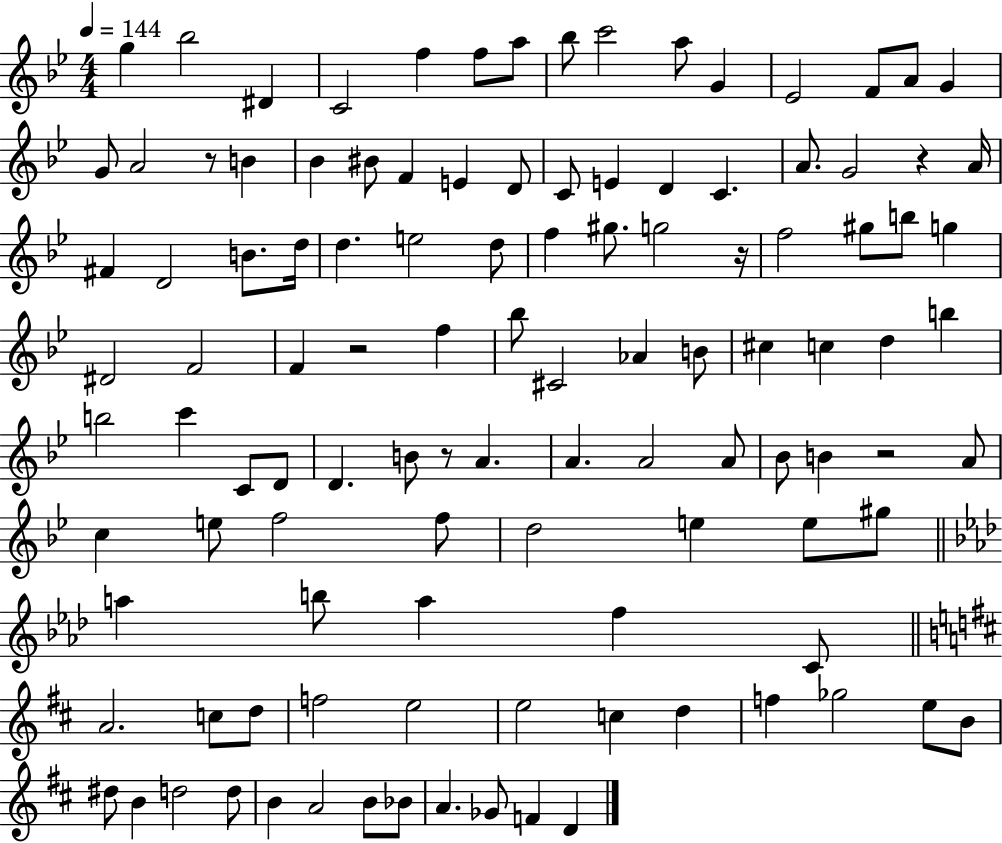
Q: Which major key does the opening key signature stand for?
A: Bb major